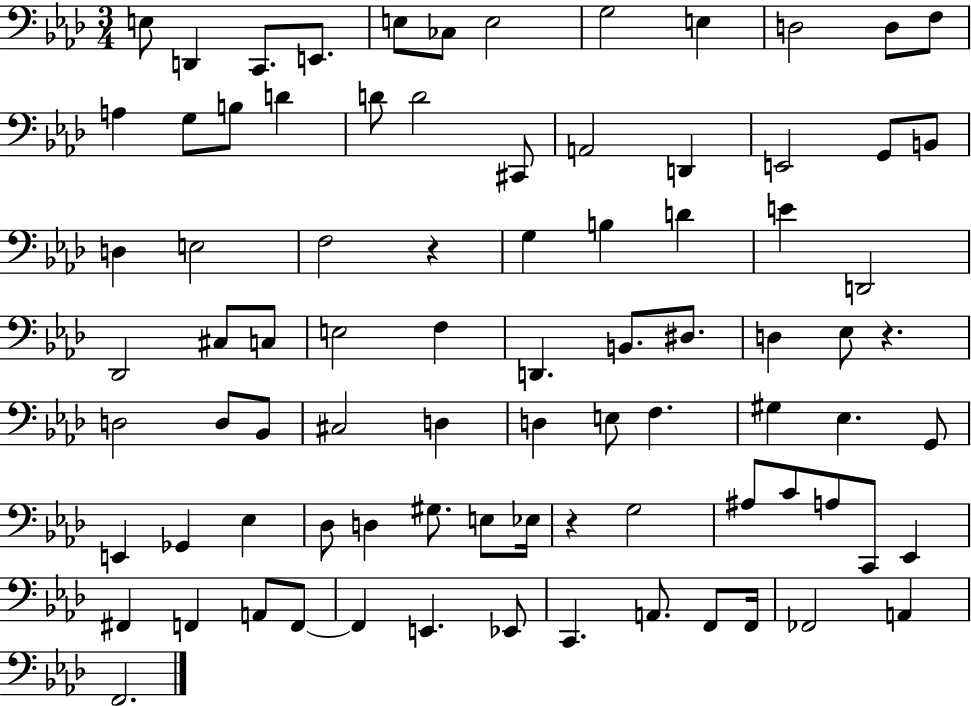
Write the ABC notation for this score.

X:1
T:
M:3/4
L:1/8
K:Ab clef=bass
=E, =D,,2 C,,3/2 =E,,3/2 | =E, _C, =E,4 | G,4 =E,2 | =D,4 =D, F, |
=A,2 G, =B, =D2 | =D =D4 ^C,, | =A,,4 =D,,2 | =E,,4 G,, =B,, |
=D,2 =E,4 | F,4 z2 | G,2 =B,2 =D2 | =E2 =D,,4 |
D,,4 ^C, =C, | =E,4 F,2 | =D,,3 =B,,3/2 ^D,3/2 | =D,2 E, z3 |
=D,4 =D, B,, | ^C,4 =D,2 | =D,2 =E, F,3 | ^G,2 E,3 =G,, |
=E,,2 _G,,2 _E,2 | D, =D,2 ^G,3/2 =E, _E,/2 | z2 G,4 | ^A, C =A, C,, E,,2 |
^F,,2 =F,,2 =A,, =F,,- | F,,2 =E,,3 _E,, | C,,3 =A,,3/2 F,, F,,/2 | _F,,4 =A,,2 |
F,,6 |]